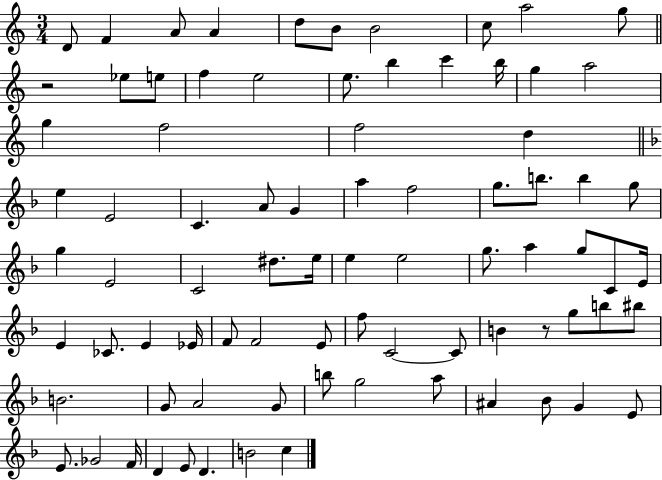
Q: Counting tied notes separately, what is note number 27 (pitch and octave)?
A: C4